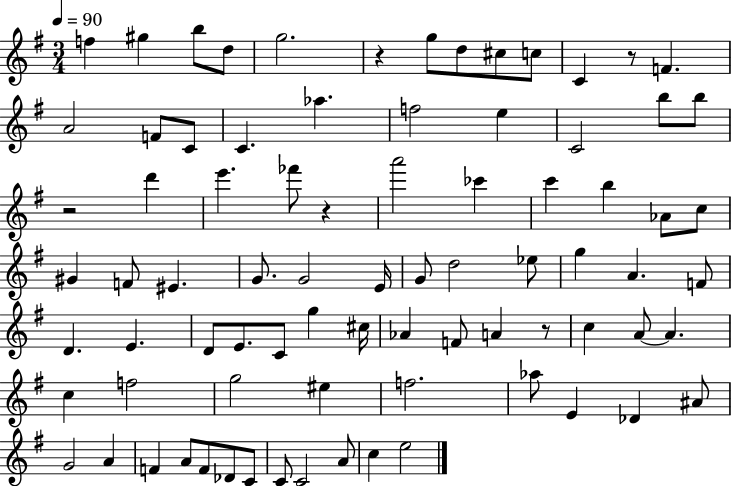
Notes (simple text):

F5/q G#5/q B5/e D5/e G5/h. R/q G5/e D5/e C#5/e C5/e C4/q R/e F4/q. A4/h F4/e C4/e C4/q. Ab5/q. F5/h E5/q C4/h B5/e B5/e R/h D6/q E6/q. Fb6/e R/q A6/h Cb6/q C6/q B5/q Ab4/e C5/e G#4/q F4/e E#4/q. G4/e. G4/h E4/s G4/e D5/h Eb5/e G5/q A4/q. F4/e D4/q. E4/q. D4/e E4/e. C4/e G5/q C#5/s Ab4/q F4/e A4/q R/e C5/q A4/e A4/q. C5/q F5/h G5/h E#5/q F5/h. Ab5/e E4/q Db4/q A#4/e G4/h A4/q F4/q A4/e F4/e Db4/e C4/e C4/e C4/h A4/e C5/q E5/h